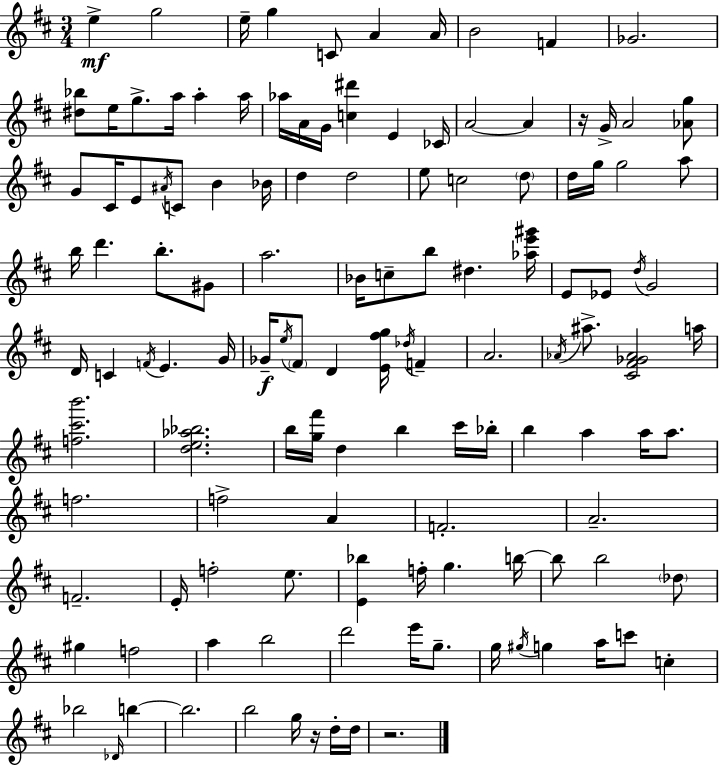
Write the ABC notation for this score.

X:1
T:
M:3/4
L:1/8
K:D
!mf!!accent!e2 g4 | !tenuto!e/2 g2 =C A2 A/2 | B4 =F2 | _G6 |
[^d_b] e/2 !accent!g3/2 a/2 .a2 a/2 | _a/2 =A/2 G/2 [=c^d']2 E2 _C/2 | A4- A2 | z/2 !accent!G/2 A4 [_Ag] |
G C/2 E {/^A/2} =C B2 _B/2 | d2 d4 | e =c4 d | d/2 g/2 g4 a |
b/2 d'3 .b3/2 ^G | a6 | _B/2 !tenuto!=c =b ^d3 [_ae'^g']/2 | E _E {/d/2} G4 |
D/2 =C2 {/=F/2} E3 G/2 | !f!!tenuto!_G/2 {/e/2} F D2 [Ef=g]/2 {/_d/2} !tenuto!=F2 | A6 | {/_A/2} !accent!^a3/2 [CF_G_A]4 =a/2 |
[=fc'b']6 | [de_a_b]6 | b/2 [gf']/2 d2 b2 c'/2 ._b/2 | b2 a2 a/2 a3/2 |
=f6 | !accent!=f4 A2 | .=F6 | !tenuto!A6 |
!tenuto!=F6 | .E/2 .=f4 e3/2 | [E_b]2 .=f/2 g3 =b/2- | b b4 _d |
^g2 =f4 | a2 b4 | d'4 e'/2 !tenuto!g3/2 | g/2 {/^g/2} =g2 a/2 =c' .=c2 |
_b4 {_D/2} =b2- | b6 | b4 g/2 z/2 .d/2 d/2 | z6 |]